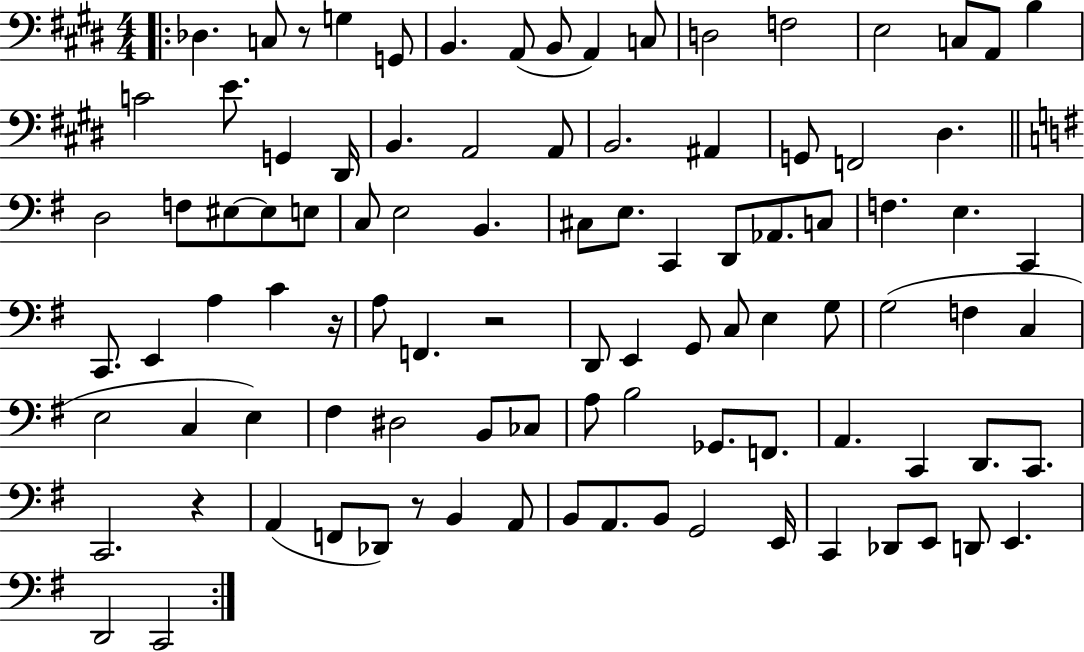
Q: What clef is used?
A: bass